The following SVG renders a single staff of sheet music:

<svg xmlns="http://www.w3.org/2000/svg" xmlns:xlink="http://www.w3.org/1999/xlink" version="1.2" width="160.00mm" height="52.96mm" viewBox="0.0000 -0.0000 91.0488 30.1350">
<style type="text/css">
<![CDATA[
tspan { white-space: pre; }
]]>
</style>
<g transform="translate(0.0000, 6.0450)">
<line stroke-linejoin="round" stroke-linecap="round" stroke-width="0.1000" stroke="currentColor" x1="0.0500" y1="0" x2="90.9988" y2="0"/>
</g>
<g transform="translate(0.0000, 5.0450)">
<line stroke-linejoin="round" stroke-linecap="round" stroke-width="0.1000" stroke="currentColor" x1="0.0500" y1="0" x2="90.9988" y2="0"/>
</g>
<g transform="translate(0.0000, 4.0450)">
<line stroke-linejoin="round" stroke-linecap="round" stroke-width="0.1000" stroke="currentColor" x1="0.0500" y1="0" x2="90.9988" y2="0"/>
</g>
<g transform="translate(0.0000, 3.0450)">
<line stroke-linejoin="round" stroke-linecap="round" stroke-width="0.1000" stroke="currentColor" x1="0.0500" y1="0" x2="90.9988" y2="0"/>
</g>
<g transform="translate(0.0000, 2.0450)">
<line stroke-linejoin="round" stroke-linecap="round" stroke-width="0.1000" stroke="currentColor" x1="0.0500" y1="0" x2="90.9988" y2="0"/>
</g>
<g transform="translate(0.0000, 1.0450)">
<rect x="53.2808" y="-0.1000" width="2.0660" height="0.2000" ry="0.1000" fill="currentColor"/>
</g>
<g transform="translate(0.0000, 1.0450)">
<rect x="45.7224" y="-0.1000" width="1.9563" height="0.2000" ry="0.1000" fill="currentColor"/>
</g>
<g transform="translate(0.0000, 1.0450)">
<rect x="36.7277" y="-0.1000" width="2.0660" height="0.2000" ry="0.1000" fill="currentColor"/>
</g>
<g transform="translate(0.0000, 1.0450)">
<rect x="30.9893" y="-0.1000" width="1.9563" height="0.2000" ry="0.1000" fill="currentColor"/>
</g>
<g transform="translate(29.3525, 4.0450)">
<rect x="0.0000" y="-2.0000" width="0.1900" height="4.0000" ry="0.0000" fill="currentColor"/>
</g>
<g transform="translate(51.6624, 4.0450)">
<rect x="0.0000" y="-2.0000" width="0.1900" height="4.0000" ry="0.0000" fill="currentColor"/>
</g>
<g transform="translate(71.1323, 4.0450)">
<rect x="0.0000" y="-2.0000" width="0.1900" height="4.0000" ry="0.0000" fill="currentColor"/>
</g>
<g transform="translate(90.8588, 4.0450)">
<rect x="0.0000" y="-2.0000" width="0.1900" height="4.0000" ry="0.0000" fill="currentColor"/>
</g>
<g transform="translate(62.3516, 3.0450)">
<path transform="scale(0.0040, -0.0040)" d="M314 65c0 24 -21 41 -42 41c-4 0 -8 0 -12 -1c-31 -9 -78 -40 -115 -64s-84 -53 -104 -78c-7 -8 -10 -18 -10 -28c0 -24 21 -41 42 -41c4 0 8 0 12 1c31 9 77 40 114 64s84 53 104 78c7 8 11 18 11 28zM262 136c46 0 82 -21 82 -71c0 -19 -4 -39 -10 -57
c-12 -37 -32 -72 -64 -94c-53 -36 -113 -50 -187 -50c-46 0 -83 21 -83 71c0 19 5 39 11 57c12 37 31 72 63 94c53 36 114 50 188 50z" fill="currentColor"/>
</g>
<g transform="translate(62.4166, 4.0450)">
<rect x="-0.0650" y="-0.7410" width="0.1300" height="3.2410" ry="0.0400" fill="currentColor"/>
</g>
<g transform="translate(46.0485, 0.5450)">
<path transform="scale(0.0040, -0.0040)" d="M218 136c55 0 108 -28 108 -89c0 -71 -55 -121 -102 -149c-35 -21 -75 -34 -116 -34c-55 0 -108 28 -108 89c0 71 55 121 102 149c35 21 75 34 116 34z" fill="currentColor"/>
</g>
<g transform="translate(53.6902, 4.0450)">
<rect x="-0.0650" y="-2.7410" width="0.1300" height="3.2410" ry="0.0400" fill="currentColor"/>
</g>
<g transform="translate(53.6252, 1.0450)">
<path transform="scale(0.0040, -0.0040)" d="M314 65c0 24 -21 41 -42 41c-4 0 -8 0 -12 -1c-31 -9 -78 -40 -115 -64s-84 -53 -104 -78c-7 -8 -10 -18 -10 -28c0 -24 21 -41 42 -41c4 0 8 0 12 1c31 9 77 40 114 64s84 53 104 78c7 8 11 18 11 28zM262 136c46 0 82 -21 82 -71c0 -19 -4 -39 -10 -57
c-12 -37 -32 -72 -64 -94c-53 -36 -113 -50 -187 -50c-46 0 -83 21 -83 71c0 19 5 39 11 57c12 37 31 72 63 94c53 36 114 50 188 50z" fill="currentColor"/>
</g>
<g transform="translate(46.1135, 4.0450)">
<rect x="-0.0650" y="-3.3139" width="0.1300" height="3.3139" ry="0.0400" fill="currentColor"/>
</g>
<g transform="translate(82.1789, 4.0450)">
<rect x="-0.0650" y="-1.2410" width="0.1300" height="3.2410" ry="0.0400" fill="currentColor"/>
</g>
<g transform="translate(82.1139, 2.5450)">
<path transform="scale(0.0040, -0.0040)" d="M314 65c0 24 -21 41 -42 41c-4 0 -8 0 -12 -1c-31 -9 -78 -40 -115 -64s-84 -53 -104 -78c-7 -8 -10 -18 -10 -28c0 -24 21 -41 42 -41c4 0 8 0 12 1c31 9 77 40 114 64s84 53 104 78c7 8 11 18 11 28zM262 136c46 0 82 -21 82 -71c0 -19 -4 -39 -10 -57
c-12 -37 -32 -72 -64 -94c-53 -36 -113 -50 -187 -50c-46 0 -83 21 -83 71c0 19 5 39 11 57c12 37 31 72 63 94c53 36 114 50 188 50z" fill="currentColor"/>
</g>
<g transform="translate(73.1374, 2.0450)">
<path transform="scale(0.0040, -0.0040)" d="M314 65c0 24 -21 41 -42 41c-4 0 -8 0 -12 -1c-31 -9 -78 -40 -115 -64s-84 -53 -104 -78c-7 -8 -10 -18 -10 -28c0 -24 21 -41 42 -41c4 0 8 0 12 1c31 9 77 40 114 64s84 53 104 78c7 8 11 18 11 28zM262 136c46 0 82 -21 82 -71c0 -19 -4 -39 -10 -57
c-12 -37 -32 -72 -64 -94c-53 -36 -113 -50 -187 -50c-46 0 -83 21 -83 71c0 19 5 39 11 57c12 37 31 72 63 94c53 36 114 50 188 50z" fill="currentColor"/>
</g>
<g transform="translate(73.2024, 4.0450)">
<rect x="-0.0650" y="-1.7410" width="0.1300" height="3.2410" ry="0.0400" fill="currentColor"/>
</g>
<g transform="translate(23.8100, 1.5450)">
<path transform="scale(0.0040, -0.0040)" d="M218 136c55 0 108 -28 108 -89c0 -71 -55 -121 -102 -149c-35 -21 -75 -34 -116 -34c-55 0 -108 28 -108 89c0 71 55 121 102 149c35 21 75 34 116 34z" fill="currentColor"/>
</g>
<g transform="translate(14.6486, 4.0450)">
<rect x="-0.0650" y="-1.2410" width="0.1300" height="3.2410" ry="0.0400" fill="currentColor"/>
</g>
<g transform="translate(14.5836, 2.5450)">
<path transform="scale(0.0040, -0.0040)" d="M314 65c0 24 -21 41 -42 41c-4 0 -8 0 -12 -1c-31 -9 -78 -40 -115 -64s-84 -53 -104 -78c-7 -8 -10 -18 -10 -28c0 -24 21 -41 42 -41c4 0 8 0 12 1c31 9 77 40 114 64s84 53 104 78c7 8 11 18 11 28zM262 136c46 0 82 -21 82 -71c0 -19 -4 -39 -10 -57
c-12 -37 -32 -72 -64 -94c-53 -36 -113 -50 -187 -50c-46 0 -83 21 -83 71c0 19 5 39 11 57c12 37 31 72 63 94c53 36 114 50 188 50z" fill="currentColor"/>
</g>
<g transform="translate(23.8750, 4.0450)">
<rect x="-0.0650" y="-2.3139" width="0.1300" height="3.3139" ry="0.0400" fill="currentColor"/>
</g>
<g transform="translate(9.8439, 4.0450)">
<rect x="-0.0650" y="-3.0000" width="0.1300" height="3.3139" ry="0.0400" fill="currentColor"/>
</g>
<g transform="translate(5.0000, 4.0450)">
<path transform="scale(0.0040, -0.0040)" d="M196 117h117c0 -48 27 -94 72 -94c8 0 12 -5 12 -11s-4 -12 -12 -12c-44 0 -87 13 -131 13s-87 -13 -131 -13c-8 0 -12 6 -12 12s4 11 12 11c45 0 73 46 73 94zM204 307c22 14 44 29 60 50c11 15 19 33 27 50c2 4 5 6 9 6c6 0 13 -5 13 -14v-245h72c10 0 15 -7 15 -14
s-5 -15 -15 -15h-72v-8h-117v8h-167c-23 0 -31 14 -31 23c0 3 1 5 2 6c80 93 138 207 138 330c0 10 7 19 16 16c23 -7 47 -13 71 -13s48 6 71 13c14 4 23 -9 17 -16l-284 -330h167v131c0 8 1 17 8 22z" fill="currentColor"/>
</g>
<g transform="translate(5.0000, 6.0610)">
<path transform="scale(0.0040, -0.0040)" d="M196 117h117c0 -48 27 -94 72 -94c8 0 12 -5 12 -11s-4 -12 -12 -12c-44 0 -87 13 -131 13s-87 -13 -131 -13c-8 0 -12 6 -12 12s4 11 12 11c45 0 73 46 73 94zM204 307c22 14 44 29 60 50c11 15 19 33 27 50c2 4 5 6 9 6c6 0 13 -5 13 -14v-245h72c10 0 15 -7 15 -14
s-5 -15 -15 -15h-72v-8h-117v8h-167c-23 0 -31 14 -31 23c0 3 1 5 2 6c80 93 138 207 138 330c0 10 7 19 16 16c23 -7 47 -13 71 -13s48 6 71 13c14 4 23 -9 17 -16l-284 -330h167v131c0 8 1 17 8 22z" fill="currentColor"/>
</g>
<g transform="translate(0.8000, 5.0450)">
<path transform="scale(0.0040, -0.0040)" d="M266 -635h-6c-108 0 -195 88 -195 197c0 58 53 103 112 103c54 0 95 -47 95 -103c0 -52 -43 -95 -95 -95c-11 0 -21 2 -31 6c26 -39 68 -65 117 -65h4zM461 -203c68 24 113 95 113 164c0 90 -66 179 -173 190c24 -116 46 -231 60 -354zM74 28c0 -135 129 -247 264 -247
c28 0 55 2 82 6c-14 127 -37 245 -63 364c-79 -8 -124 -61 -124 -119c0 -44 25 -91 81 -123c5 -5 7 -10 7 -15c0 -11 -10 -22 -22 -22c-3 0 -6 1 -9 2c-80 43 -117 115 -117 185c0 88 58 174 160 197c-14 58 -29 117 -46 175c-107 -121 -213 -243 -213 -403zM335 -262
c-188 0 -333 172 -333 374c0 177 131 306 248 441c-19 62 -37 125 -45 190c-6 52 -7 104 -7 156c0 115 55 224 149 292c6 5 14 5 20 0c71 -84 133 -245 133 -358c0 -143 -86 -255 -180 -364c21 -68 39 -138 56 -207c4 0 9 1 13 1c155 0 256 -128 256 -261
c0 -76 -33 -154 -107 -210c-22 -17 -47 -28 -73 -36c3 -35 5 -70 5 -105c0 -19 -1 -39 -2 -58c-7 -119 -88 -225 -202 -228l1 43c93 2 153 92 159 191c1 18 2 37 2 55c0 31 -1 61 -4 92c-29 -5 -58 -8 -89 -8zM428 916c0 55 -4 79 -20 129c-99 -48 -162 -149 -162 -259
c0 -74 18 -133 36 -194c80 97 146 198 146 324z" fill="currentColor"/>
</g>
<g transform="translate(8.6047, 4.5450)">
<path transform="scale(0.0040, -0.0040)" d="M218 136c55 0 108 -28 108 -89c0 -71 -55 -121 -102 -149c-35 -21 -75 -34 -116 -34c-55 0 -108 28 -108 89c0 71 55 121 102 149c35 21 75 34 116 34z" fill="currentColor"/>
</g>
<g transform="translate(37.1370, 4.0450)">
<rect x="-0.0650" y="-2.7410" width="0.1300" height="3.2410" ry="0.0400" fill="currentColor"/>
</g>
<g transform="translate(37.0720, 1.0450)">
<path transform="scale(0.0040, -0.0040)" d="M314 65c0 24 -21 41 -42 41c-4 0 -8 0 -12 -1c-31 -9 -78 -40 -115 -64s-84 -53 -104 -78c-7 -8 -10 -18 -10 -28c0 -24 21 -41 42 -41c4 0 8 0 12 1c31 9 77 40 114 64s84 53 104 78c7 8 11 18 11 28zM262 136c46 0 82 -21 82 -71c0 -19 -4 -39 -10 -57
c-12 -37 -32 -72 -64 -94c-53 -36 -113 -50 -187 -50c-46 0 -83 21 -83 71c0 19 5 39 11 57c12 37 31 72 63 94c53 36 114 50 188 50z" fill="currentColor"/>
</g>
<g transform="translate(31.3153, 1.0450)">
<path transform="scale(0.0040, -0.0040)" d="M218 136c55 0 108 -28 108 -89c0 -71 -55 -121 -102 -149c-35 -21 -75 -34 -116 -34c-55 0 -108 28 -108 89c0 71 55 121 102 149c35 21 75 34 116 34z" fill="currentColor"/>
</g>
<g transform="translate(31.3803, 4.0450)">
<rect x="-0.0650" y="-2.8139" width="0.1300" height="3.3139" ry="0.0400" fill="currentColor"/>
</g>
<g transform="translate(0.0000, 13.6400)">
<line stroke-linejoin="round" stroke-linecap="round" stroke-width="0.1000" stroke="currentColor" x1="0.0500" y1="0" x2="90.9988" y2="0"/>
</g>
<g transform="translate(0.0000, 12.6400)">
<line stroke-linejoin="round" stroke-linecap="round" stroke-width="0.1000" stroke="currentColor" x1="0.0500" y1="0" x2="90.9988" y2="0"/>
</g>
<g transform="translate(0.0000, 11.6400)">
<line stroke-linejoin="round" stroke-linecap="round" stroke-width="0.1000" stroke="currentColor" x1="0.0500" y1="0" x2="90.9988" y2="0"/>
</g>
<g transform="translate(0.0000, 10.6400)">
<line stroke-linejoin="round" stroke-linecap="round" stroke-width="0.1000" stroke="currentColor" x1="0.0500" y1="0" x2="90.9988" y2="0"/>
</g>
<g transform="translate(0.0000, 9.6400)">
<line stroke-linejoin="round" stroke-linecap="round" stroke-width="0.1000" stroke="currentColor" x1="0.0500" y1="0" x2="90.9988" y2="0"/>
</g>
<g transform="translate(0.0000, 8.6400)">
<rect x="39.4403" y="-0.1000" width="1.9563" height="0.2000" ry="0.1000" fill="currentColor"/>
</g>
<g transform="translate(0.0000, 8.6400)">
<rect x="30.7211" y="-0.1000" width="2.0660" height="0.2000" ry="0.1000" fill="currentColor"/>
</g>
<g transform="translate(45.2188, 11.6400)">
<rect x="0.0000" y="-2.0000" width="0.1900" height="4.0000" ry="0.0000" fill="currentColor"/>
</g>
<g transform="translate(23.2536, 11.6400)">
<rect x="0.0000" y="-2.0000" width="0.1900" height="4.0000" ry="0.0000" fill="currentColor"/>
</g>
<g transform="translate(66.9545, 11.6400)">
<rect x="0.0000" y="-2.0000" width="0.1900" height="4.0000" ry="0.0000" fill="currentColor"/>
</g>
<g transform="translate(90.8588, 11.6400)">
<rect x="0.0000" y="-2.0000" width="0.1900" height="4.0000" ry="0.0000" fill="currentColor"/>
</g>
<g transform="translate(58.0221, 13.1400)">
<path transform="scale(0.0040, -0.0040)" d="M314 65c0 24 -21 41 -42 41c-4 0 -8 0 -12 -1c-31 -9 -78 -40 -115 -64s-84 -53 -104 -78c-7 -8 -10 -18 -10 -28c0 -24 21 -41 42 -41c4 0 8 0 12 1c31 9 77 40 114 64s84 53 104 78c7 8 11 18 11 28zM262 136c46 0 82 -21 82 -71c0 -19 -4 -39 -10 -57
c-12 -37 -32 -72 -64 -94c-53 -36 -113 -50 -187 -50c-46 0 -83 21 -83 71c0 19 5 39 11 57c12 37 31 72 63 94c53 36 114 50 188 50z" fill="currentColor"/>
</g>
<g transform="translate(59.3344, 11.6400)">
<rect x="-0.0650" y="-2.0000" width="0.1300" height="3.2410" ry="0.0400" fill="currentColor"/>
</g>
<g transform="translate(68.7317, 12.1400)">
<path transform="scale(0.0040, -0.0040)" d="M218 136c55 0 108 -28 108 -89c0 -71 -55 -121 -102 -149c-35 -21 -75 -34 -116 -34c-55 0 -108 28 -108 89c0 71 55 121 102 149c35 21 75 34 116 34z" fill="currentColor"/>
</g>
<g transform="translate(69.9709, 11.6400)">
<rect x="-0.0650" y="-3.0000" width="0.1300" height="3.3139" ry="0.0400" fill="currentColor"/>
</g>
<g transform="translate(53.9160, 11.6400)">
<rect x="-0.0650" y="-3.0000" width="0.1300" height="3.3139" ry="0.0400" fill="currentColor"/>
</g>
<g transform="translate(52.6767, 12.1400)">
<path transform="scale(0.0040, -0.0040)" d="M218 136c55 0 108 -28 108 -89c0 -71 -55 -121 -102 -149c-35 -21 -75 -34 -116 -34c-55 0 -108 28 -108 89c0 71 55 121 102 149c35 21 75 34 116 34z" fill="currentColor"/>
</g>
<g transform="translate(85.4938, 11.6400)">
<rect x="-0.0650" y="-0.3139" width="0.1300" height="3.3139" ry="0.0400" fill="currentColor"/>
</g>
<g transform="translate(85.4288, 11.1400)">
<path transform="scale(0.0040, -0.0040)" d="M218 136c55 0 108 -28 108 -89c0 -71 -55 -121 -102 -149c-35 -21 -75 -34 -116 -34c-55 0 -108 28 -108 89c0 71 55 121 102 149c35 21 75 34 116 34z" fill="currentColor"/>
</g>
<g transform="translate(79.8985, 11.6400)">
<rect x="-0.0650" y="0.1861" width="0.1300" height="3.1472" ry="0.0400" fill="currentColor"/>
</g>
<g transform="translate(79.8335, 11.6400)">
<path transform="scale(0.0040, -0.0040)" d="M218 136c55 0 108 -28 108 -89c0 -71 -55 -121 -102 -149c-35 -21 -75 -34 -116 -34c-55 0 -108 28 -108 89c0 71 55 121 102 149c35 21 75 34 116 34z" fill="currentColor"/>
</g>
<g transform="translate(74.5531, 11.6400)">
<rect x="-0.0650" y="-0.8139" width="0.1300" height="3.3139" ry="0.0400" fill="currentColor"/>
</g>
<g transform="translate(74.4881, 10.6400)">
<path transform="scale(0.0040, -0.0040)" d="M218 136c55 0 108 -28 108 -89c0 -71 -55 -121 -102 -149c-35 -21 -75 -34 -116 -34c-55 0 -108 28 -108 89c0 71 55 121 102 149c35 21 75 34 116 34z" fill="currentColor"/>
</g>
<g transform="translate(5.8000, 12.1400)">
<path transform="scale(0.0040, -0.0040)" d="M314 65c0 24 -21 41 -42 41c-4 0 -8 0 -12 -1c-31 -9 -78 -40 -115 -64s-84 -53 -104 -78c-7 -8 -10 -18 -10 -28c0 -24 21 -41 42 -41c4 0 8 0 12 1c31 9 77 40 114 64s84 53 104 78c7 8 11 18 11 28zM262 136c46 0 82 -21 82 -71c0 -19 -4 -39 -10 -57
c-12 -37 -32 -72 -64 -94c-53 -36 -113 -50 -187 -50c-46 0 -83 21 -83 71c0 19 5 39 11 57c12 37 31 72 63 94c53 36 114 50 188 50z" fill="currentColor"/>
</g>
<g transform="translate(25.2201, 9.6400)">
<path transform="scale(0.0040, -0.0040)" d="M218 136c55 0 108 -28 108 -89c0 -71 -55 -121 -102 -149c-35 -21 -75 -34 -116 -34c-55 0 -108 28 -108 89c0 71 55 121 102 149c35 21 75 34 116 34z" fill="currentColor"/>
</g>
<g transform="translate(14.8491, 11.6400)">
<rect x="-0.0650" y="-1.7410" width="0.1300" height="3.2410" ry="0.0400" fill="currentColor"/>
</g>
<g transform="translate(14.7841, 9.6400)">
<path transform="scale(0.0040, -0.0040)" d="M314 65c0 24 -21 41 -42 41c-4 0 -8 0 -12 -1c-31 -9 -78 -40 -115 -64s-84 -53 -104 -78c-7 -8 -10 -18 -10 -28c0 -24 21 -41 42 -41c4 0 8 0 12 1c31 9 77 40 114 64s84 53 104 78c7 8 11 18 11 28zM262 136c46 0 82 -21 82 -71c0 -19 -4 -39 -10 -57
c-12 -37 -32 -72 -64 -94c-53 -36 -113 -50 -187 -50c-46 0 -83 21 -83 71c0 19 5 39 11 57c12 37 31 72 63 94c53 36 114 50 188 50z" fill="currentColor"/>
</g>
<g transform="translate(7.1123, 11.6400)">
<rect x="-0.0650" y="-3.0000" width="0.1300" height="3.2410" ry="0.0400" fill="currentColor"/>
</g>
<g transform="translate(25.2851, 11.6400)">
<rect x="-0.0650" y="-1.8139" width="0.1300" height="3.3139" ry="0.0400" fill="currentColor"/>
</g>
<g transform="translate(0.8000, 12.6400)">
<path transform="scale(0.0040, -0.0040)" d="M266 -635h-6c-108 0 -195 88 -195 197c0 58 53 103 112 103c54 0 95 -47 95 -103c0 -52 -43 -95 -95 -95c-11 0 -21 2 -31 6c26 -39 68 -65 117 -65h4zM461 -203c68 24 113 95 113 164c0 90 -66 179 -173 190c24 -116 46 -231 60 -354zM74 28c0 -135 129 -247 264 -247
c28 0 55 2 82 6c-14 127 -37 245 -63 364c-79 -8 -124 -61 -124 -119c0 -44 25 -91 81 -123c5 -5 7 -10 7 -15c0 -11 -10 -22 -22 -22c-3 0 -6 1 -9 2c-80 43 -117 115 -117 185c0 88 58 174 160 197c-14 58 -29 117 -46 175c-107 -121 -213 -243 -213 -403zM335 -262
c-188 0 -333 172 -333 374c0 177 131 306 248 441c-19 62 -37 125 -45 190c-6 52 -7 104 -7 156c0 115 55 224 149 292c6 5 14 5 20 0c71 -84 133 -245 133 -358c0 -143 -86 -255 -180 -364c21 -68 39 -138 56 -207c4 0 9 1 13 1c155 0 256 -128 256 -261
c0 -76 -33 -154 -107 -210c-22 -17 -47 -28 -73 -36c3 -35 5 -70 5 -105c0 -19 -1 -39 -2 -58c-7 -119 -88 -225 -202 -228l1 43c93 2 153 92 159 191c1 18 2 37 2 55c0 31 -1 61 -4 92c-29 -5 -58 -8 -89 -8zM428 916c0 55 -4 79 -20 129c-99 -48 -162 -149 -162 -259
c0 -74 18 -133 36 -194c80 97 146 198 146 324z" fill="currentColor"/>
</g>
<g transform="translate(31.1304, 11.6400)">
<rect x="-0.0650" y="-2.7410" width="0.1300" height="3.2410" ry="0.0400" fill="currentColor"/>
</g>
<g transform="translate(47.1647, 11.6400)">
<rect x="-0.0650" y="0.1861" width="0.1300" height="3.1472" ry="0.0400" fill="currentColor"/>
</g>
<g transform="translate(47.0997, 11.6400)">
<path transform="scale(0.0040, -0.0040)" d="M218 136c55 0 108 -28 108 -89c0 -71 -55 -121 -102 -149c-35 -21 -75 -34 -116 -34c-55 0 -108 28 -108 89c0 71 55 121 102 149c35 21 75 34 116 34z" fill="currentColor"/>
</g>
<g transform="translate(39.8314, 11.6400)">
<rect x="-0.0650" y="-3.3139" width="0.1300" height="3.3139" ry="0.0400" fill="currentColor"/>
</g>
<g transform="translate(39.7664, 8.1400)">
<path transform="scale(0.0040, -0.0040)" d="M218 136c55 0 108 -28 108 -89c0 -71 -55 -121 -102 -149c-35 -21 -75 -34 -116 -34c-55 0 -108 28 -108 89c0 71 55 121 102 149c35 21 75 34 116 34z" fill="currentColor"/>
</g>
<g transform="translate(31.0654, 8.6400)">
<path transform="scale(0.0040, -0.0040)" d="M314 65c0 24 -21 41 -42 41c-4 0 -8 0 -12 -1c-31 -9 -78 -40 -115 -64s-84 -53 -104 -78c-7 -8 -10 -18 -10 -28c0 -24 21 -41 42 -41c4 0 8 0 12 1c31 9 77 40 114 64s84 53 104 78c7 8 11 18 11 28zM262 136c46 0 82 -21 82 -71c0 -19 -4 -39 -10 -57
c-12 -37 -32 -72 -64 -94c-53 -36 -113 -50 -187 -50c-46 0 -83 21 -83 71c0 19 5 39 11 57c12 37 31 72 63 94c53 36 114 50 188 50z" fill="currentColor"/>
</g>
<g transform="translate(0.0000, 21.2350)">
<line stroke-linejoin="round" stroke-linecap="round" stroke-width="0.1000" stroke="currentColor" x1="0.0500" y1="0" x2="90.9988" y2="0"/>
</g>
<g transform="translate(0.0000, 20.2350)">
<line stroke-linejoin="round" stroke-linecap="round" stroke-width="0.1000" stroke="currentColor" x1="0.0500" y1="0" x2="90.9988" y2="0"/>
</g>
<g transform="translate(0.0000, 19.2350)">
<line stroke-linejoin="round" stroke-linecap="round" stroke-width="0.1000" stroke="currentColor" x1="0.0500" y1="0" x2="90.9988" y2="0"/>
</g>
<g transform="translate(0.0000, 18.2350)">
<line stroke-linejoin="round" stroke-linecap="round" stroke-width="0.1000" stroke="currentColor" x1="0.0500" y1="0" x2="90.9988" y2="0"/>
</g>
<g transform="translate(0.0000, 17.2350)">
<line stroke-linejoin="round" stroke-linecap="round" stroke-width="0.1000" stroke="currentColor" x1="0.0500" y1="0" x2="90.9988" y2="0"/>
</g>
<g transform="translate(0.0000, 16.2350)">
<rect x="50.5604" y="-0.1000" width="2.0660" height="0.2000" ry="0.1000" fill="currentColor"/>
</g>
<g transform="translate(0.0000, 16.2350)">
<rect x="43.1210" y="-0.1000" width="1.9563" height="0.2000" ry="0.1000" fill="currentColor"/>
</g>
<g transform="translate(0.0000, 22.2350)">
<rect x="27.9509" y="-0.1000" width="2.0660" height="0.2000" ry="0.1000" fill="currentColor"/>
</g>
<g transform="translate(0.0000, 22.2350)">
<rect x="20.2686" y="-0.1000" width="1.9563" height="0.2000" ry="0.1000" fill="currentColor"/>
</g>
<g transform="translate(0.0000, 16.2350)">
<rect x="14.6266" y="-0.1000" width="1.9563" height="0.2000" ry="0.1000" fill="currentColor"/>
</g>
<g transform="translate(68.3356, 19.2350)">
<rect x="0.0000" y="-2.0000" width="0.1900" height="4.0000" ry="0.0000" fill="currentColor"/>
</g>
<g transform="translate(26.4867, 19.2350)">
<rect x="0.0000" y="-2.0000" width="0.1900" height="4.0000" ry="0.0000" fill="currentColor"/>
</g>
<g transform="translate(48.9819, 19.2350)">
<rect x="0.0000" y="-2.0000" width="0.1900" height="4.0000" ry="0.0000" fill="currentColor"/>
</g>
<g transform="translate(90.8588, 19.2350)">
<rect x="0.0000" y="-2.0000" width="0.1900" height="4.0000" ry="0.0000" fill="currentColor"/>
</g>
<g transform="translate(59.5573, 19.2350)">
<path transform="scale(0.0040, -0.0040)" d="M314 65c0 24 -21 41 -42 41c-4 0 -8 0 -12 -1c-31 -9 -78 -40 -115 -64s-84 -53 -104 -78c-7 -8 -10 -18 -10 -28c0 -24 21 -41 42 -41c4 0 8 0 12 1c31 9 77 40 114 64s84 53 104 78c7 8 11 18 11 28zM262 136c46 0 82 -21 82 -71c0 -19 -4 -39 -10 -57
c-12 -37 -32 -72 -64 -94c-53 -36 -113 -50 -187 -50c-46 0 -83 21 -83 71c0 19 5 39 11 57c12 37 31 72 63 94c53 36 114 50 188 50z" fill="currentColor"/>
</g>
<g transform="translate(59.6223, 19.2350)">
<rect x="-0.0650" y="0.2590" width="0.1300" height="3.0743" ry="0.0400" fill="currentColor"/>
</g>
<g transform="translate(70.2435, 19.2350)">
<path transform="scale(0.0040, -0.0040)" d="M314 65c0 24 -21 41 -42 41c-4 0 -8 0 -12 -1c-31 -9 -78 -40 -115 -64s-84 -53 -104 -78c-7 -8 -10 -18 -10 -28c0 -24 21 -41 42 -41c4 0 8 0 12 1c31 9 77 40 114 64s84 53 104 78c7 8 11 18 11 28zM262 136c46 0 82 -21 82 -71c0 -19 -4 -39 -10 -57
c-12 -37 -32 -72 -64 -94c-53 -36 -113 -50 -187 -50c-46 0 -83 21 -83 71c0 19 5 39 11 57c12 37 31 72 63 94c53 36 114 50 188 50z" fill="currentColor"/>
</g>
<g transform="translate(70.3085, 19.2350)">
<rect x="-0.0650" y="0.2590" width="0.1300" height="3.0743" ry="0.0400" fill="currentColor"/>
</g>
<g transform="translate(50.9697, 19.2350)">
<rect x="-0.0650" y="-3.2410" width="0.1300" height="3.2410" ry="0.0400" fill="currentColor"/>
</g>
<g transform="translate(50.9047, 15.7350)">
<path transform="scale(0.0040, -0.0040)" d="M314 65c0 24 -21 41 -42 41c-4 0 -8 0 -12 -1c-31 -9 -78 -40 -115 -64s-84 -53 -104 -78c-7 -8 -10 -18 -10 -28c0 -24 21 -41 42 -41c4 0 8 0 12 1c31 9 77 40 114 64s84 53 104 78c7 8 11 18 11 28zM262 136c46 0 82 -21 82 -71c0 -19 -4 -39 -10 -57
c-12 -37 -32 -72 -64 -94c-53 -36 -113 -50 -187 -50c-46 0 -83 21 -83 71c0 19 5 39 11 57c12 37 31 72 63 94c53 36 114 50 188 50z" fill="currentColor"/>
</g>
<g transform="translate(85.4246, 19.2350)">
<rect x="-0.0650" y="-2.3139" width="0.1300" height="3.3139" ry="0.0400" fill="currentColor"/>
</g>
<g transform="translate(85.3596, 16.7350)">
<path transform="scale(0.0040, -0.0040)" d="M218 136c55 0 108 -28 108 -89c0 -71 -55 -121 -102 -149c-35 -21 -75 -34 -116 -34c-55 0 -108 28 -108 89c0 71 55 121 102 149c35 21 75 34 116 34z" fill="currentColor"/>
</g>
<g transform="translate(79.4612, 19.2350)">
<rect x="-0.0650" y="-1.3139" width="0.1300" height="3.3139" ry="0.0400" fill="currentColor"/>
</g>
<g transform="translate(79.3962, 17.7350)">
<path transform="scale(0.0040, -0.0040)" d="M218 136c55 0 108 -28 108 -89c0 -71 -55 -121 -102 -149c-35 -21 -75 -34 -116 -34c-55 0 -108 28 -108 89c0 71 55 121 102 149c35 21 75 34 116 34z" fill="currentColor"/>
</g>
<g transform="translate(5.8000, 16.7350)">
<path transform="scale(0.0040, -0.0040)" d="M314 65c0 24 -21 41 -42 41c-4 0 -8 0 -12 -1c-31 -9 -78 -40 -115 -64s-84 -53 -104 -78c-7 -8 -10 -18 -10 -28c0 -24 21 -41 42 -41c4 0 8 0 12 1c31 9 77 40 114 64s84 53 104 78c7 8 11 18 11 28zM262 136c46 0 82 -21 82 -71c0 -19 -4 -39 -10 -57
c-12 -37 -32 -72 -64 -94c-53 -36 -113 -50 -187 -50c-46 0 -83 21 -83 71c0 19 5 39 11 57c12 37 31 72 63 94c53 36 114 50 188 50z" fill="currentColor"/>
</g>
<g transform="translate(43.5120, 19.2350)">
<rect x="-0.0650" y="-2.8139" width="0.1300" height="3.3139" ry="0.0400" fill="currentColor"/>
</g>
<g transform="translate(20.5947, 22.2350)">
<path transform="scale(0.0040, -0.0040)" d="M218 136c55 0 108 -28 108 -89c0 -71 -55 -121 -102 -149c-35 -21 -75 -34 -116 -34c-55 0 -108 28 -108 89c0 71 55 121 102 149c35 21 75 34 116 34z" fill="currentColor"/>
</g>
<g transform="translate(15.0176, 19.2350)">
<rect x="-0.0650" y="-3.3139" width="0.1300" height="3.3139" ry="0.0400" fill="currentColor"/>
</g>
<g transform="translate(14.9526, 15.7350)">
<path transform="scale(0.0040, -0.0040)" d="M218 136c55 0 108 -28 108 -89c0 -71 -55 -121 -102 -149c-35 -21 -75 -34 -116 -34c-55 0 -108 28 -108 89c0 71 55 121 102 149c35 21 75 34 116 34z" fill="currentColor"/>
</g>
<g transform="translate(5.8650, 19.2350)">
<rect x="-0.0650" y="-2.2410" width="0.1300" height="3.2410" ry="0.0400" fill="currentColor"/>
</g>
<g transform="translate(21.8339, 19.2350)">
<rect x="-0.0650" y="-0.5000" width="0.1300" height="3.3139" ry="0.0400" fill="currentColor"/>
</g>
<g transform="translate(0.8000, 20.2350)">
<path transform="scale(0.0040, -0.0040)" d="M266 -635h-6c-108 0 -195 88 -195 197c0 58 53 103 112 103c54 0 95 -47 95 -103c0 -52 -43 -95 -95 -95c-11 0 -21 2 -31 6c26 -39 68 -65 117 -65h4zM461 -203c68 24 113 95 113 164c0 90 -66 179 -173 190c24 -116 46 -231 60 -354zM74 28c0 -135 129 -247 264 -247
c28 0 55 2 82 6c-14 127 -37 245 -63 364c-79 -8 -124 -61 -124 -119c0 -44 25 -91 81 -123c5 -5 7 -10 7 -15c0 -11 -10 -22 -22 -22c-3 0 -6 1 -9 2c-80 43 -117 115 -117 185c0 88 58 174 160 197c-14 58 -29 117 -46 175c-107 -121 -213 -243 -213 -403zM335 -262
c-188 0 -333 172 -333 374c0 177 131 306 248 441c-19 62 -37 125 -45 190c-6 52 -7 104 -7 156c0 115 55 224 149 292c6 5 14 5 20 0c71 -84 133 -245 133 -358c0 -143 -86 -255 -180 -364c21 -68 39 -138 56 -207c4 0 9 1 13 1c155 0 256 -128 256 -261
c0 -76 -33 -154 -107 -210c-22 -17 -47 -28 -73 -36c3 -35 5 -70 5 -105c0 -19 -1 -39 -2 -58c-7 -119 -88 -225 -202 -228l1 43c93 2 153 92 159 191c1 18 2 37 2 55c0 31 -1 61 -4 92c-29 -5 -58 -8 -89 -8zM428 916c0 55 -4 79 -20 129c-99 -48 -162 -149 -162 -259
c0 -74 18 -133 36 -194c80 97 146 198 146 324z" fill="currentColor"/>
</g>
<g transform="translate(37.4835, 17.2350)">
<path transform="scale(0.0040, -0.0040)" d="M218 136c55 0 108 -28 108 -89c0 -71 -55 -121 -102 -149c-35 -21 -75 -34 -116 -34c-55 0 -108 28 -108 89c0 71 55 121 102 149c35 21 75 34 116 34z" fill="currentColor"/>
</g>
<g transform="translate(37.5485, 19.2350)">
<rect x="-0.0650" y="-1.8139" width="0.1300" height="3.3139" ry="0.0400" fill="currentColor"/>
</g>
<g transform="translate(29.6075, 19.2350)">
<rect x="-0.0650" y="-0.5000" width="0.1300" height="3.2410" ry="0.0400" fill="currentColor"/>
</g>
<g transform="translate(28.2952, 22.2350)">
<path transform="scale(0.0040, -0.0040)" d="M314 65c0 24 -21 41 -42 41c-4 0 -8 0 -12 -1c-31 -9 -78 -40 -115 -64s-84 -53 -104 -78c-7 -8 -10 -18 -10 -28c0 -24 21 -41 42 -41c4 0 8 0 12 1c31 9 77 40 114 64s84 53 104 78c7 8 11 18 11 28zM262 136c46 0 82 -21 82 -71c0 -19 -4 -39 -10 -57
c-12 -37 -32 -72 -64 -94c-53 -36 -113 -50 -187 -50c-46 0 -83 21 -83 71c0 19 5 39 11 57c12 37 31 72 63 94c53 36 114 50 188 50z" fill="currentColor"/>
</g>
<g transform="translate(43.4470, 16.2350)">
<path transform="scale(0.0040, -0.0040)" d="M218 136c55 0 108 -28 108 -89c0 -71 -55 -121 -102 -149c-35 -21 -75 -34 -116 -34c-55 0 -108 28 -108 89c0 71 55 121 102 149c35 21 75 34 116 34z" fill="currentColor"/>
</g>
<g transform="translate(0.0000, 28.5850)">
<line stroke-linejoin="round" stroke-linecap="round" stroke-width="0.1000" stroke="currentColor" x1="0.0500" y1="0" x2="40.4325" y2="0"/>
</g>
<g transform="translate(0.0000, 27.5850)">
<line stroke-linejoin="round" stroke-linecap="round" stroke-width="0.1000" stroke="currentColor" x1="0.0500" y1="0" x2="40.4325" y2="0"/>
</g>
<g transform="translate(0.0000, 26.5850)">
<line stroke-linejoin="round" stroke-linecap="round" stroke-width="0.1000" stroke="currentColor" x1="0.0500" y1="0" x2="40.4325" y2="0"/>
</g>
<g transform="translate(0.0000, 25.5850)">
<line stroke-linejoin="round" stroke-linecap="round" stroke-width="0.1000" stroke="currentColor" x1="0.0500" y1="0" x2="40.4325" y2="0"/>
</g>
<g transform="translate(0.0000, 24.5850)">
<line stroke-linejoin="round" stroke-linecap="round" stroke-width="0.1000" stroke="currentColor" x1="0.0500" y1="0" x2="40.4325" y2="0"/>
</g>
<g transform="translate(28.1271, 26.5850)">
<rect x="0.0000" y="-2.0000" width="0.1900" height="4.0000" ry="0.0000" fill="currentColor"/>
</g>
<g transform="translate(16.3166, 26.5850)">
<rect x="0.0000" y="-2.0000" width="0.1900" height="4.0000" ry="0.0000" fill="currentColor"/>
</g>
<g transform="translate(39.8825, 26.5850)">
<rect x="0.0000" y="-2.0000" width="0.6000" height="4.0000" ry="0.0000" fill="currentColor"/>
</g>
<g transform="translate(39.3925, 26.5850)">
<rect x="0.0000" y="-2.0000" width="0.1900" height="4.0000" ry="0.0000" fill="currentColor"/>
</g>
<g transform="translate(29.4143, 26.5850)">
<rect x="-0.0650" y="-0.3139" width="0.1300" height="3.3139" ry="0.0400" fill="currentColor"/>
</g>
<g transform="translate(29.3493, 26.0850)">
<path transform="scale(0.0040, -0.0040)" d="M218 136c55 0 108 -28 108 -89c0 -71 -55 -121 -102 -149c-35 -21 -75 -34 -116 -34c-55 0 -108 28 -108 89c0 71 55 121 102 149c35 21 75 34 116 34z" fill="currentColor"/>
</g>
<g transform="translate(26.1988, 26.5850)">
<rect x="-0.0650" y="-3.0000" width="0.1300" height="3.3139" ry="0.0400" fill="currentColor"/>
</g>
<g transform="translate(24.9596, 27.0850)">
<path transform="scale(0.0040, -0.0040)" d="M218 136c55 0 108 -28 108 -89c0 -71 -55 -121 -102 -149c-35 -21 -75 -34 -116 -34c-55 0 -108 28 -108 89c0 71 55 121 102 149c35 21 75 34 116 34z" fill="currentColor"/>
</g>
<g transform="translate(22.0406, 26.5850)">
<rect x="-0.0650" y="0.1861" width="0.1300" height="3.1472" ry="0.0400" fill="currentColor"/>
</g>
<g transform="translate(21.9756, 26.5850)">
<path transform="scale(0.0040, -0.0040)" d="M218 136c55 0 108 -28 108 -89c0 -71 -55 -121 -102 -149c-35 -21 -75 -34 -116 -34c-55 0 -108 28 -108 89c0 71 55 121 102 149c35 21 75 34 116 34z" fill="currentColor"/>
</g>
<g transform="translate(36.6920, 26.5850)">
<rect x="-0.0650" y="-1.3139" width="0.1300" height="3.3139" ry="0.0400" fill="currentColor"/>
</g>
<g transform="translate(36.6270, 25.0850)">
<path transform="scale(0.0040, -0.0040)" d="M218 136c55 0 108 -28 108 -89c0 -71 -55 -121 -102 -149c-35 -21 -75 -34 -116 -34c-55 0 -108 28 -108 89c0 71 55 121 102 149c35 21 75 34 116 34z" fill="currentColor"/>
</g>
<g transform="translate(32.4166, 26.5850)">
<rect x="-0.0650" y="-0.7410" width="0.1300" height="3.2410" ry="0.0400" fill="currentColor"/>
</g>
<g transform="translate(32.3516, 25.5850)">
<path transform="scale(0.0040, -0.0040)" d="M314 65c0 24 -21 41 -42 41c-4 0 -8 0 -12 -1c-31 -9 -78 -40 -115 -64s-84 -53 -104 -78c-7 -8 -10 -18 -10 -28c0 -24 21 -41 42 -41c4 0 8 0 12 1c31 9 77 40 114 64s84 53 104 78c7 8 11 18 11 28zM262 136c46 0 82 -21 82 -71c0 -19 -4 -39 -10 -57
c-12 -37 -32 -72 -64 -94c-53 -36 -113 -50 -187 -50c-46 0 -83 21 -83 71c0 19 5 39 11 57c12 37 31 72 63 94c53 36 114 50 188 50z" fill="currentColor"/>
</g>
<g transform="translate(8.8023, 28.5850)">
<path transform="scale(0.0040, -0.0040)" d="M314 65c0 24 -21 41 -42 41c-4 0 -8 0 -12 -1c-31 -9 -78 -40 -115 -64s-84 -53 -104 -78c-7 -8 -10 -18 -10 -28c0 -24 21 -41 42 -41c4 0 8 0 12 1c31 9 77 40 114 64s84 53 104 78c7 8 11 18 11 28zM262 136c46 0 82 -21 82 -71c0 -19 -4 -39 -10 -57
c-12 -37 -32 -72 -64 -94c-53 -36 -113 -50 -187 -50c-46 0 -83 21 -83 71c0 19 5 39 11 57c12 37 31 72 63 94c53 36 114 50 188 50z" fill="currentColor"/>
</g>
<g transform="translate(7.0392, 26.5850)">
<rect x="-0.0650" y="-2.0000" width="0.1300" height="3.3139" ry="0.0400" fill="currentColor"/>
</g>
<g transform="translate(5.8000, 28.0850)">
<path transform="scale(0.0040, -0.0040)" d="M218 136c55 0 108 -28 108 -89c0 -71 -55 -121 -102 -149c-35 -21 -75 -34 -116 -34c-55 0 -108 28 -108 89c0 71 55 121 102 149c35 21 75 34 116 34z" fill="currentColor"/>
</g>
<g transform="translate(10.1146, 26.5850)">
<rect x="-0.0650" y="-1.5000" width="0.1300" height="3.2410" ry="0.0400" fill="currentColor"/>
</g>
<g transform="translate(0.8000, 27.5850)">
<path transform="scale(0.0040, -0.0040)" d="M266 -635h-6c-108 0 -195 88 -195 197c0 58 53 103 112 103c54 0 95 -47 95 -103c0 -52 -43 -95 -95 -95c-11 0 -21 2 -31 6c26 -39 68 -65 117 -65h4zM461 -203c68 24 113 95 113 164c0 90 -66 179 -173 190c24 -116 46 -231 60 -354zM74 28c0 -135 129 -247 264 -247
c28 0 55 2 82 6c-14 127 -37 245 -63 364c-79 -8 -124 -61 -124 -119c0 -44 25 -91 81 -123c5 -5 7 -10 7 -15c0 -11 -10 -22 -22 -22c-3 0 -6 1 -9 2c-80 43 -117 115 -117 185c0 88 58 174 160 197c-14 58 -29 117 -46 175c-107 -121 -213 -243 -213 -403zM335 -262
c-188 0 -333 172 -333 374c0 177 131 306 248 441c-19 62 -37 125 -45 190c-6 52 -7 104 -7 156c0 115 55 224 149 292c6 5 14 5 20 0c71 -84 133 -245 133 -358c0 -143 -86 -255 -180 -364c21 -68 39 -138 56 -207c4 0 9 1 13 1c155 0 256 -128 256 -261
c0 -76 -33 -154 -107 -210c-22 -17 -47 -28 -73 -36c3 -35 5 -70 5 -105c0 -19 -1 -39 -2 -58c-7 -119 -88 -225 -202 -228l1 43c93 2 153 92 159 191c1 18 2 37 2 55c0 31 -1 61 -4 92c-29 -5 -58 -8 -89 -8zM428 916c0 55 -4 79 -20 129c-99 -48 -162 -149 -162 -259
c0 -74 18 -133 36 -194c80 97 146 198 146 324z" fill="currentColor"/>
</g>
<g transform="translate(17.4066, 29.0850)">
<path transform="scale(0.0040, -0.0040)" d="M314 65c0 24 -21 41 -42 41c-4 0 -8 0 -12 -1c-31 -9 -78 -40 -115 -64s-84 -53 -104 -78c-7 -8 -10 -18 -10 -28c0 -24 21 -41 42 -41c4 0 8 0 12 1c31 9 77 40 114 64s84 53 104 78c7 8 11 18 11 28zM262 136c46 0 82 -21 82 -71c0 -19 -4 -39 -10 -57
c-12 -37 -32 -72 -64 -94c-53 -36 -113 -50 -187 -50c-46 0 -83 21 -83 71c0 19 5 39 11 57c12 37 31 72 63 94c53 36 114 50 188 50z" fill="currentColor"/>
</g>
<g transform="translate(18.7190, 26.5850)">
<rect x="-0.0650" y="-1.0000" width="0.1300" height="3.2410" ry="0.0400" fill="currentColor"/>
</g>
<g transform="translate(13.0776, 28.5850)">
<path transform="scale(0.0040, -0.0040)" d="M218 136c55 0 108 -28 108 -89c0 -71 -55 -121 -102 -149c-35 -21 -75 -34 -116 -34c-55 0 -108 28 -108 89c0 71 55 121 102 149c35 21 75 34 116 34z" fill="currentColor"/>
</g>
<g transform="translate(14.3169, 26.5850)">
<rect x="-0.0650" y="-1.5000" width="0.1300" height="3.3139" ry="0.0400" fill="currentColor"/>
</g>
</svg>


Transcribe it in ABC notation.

X:1
T:
M:4/4
L:1/8
K:C
A2 e4 g2 | a2 a4 b2 | a4 d4 | f4 e4 |
A4 f4 | f2 a4 b2 | B2 A2 F4 | A2 d2 B2 c2 |
g4 b2 C2 | C4 f2 a2 | b4 B4 | B4 e2 g2 |
F2 E4 E2 | D4 B2 A2 | c2 d4 e2 |]